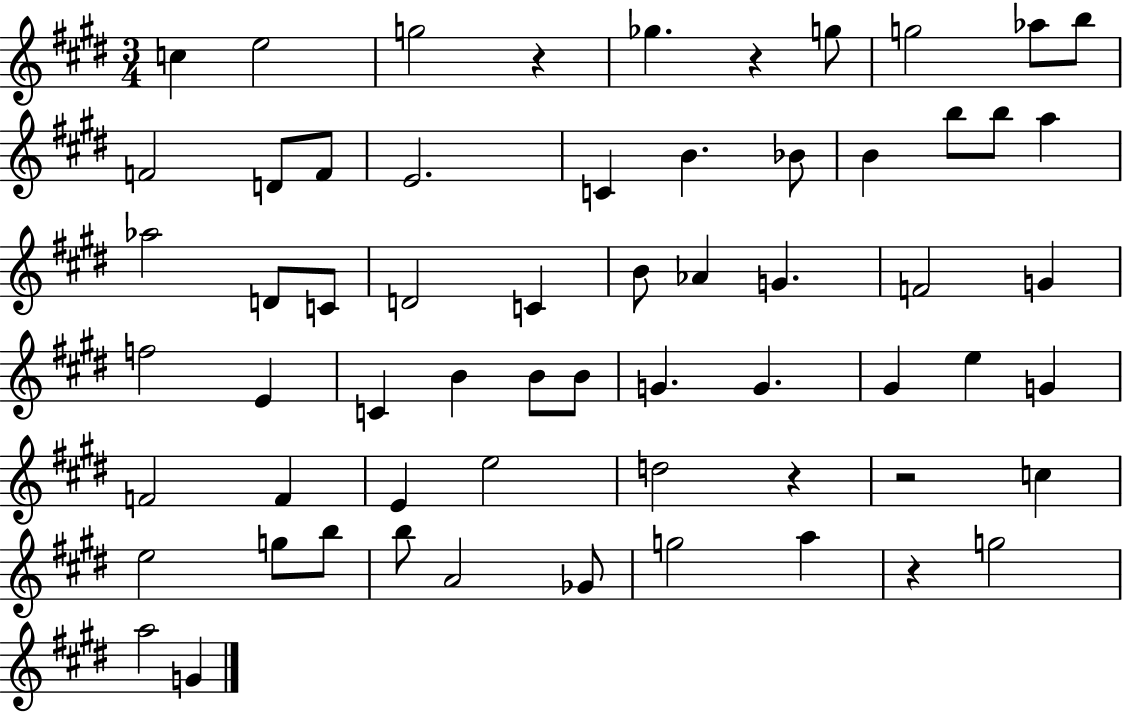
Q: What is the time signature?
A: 3/4